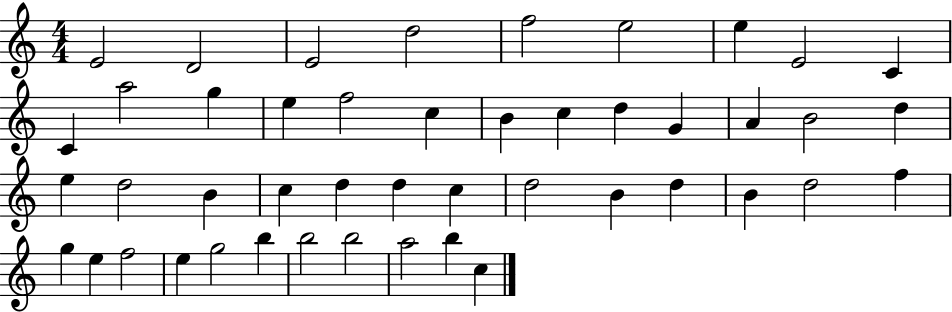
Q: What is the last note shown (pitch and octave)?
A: C5